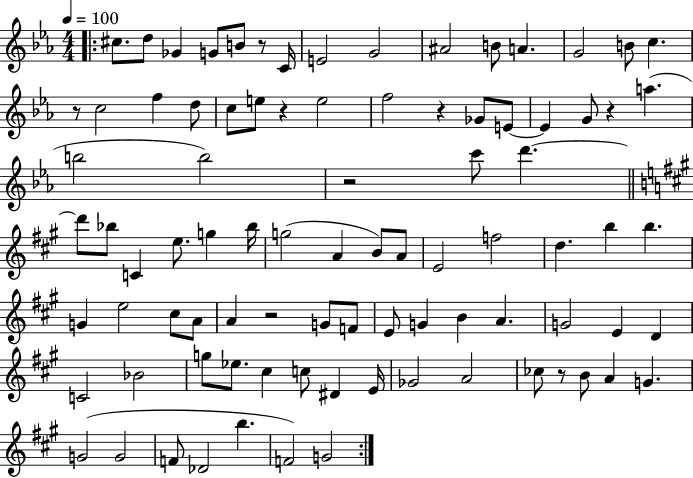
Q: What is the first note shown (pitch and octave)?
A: C#5